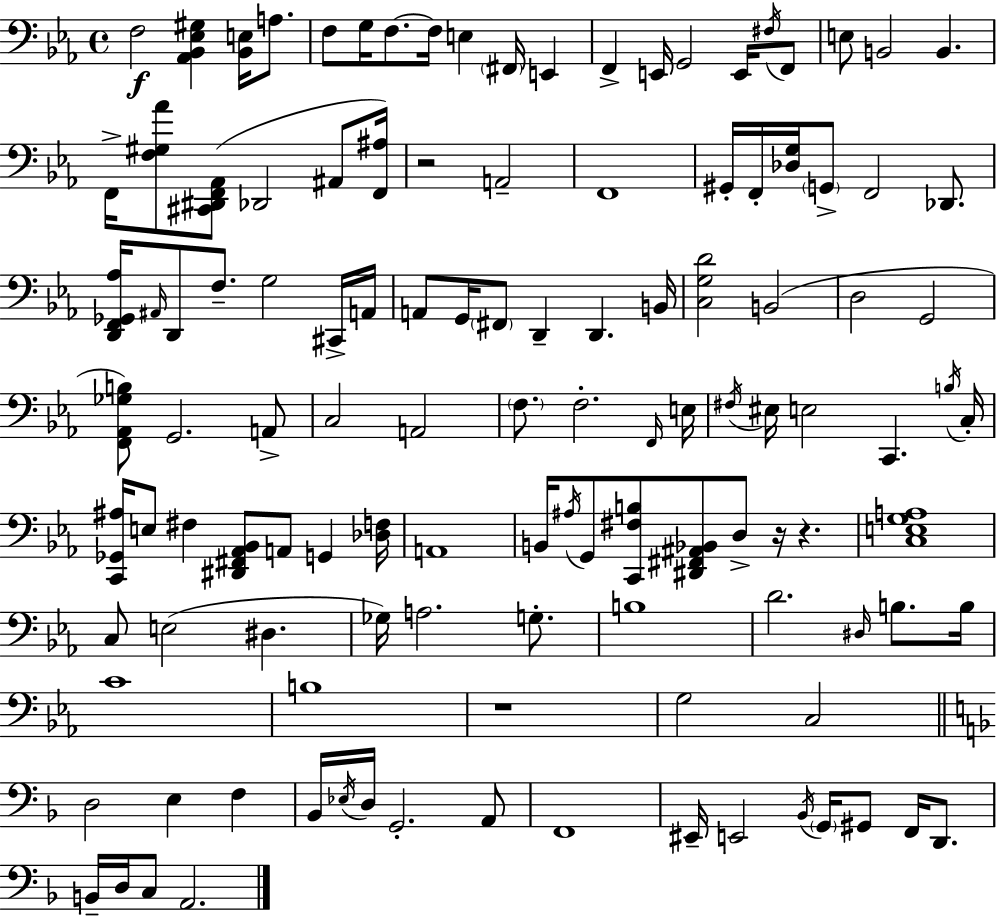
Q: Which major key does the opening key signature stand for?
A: Eb major